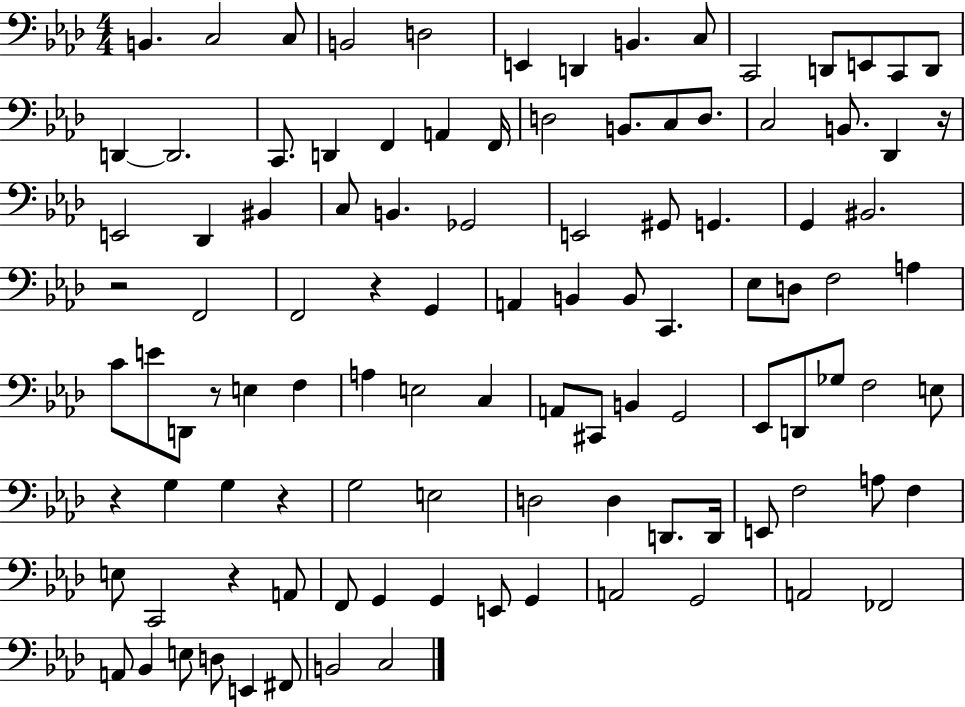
{
  \clef bass
  \numericTimeSignature
  \time 4/4
  \key aes \major
  b,4. c2 c8 | b,2 d2 | e,4 d,4 b,4. c8 | c,2 d,8 e,8 c,8 d,8 | \break d,4~ d,2. | c,8. d,4 f,4 a,4 f,16 | d2 b,8. c8 d8. | c2 b,8. des,4 r16 | \break e,2 des,4 bis,4 | c8 b,4. ges,2 | e,2 gis,8 g,4. | g,4 bis,2. | \break r2 f,2 | f,2 r4 g,4 | a,4 b,4 b,8 c,4. | ees8 d8 f2 a4 | \break c'8 e'8 d,8 r8 e4 f4 | a4 e2 c4 | a,8 cis,8 b,4 g,2 | ees,8 d,8 ges8 f2 e8 | \break r4 g4 g4 r4 | g2 e2 | d2 d4 d,8. d,16 | e,8 f2 a8 f4 | \break e8 c,2 r4 a,8 | f,8 g,4 g,4 e,8 g,4 | a,2 g,2 | a,2 fes,2 | \break a,8 bes,4 e8 d8 e,4 fis,8 | b,2 c2 | \bar "|."
}